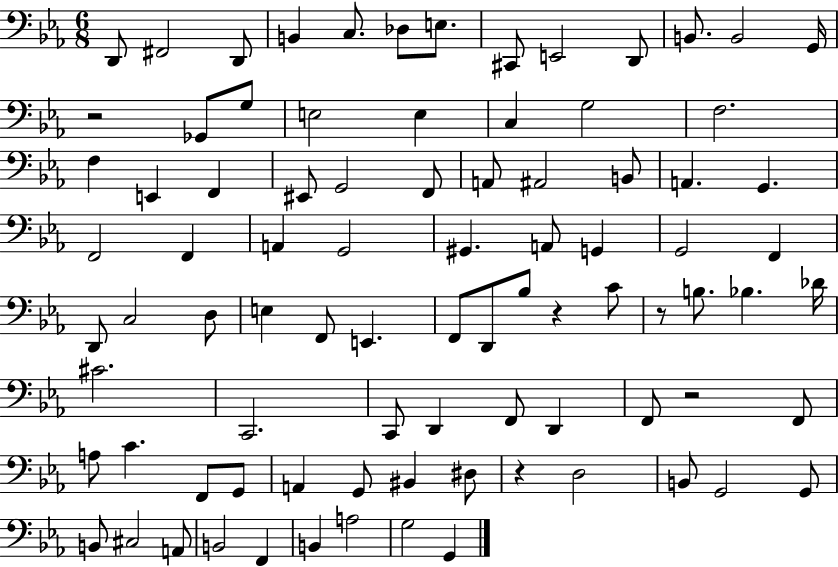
D2/e F#2/h D2/e B2/q C3/e. Db3/e E3/e. C#2/e E2/h D2/e B2/e. B2/h G2/s R/h Gb2/e G3/e E3/h E3/q C3/q G3/h F3/h. F3/q E2/q F2/q E#2/e G2/h F2/e A2/e A#2/h B2/e A2/q. G2/q. F2/h F2/q A2/q G2/h G#2/q. A2/e G2/q G2/h F2/q D2/e C3/h D3/e E3/q F2/e E2/q. F2/e D2/e Bb3/e R/q C4/e R/e B3/e. Bb3/q. Db4/s C#4/h. C2/h. C2/e D2/q F2/e D2/q F2/e R/h F2/e A3/e C4/q. F2/e G2/e A2/q G2/e B#2/q D#3/e R/q D3/h B2/e G2/h G2/e B2/e C#3/h A2/e B2/h F2/q B2/q A3/h G3/h G2/q